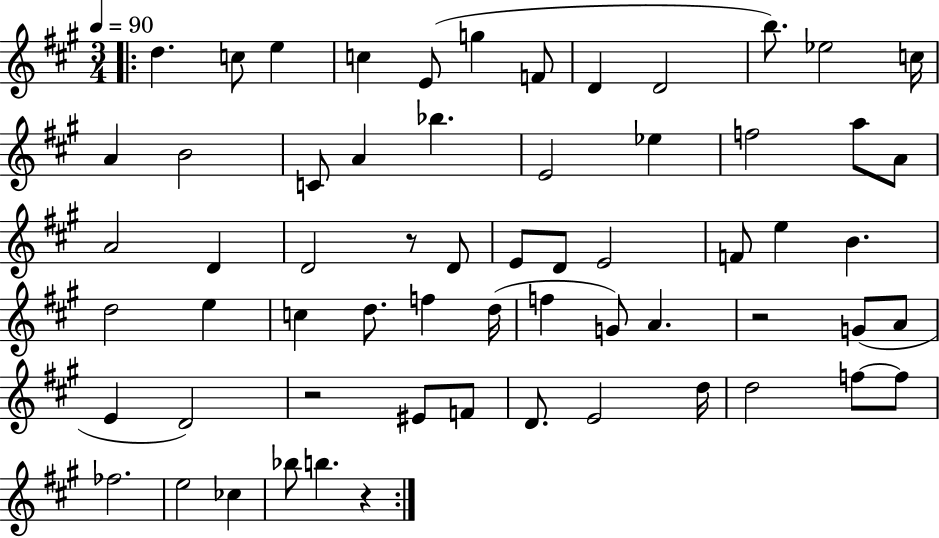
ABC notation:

X:1
T:
M:3/4
L:1/8
Q:1/4=90
K:A
|: d3 =c e2 | =c2 (E =g2 =F | D2 D4 | b3/2) _e4 =c/2 |
A2 B4 | =C A2 _b3 | E4 _e2 | =f4 a A |
A4 D2 | D4 z D | E D E4 | =F e2 B3 |
d4 e2 | =c2 d3/2 =f2 (d/2 | =f2 =G) A3 | z4 (=G A |
E2 D4) | z4 ^E =F | D3/2 E4 d/2 | d4 =f- =f |
_f6 | e4 _c2 | _b =b3 z2 :|